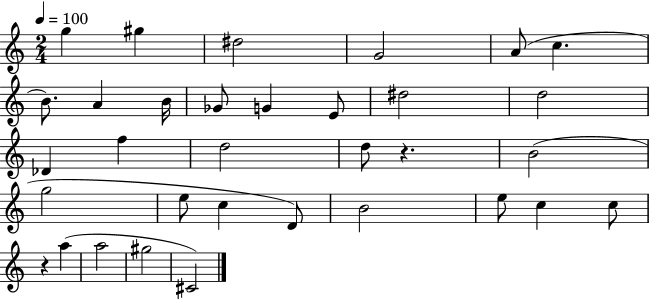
{
  \clef treble
  \numericTimeSignature
  \time 2/4
  \key c \major
  \tempo 4 = 100
  g''4 gis''4 | dis''2 | g'2 | a'8( c''4. | \break b'8.) a'4 b'16 | ges'8 g'4 e'8 | dis''2 | d''2 | \break des'4 f''4 | d''2 | d''8 r4. | b'2( | \break g''2 | e''8 c''4 d'8) | b'2 | e''8 c''4 c''8 | \break r4 a''4( | a''2 | gis''2 | cis'2) | \break \bar "|."
}